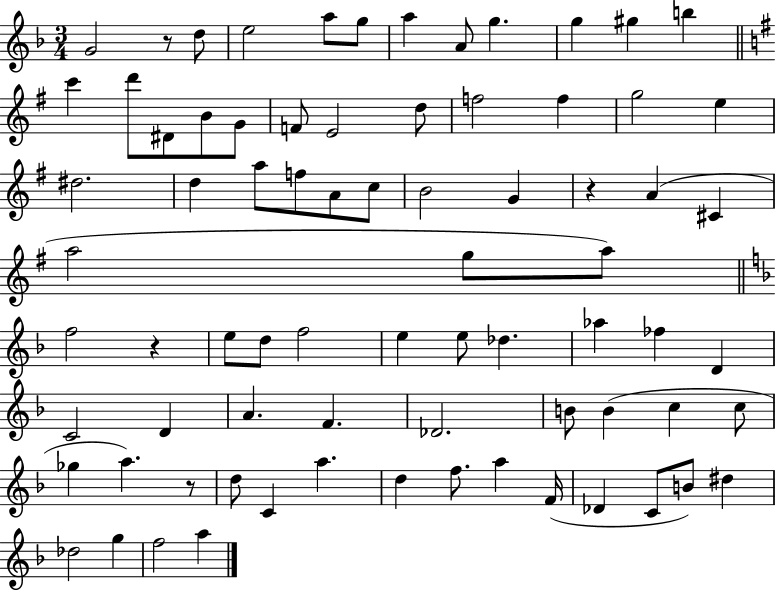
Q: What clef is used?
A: treble